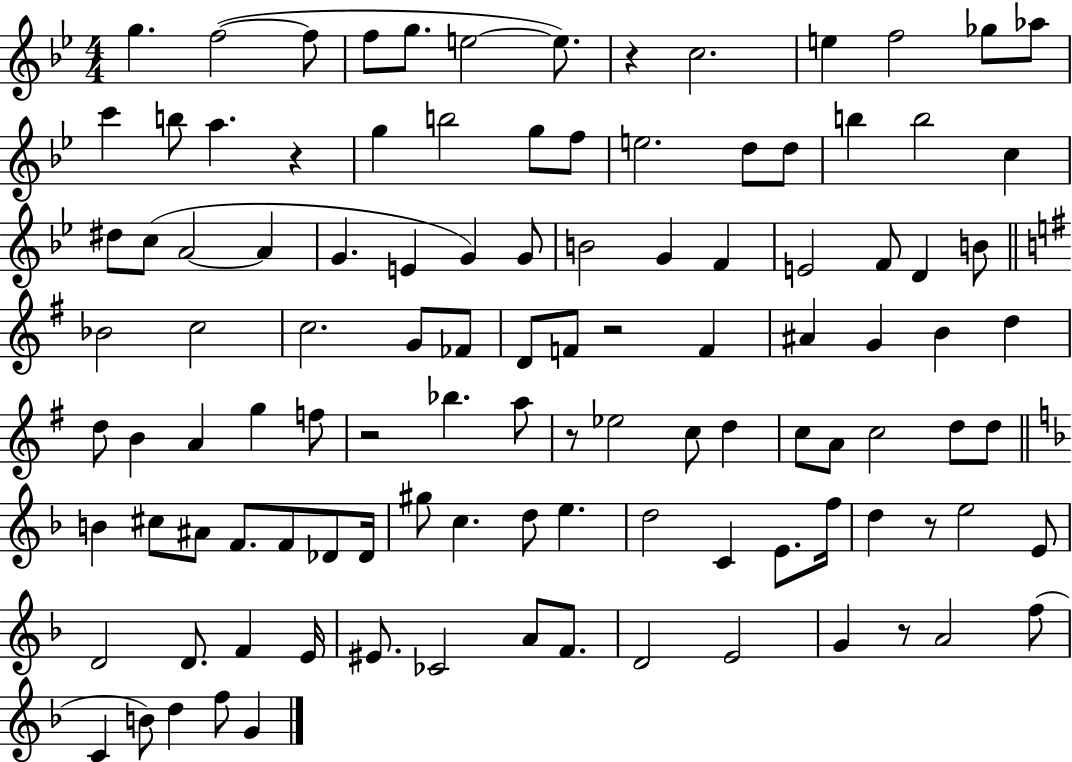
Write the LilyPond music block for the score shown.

{
  \clef treble
  \numericTimeSignature
  \time 4/4
  \key bes \major
  g''4. f''2~( f''8 | f''8 g''8. e''2~ e''8.) | r4 c''2. | e''4 f''2 ges''8 aes''8 | \break c'''4 b''8 a''4. r4 | g''4 b''2 g''8 f''8 | e''2. d''8 d''8 | b''4 b''2 c''4 | \break dis''8 c''8( a'2~ a'4 | g'4. e'4 g'4) g'8 | b'2 g'4 f'4 | e'2 f'8 d'4 b'8 | \break \bar "||" \break \key g \major bes'2 c''2 | c''2. g'8 fes'8 | d'8 f'8 r2 f'4 | ais'4 g'4 b'4 d''4 | \break d''8 b'4 a'4 g''4 f''8 | r2 bes''4. a''8 | r8 ees''2 c''8 d''4 | c''8 a'8 c''2 d''8 d''8 | \break \bar "||" \break \key f \major b'4 cis''8 ais'8 f'8. f'8 des'8 des'16 | gis''8 c''4. d''8 e''4. | d''2 c'4 e'8. f''16 | d''4 r8 e''2 e'8 | \break d'2 d'8. f'4 e'16 | eis'8. ces'2 a'8 f'8. | d'2 e'2 | g'4 r8 a'2 f''8( | \break c'4 b'8) d''4 f''8 g'4 | \bar "|."
}